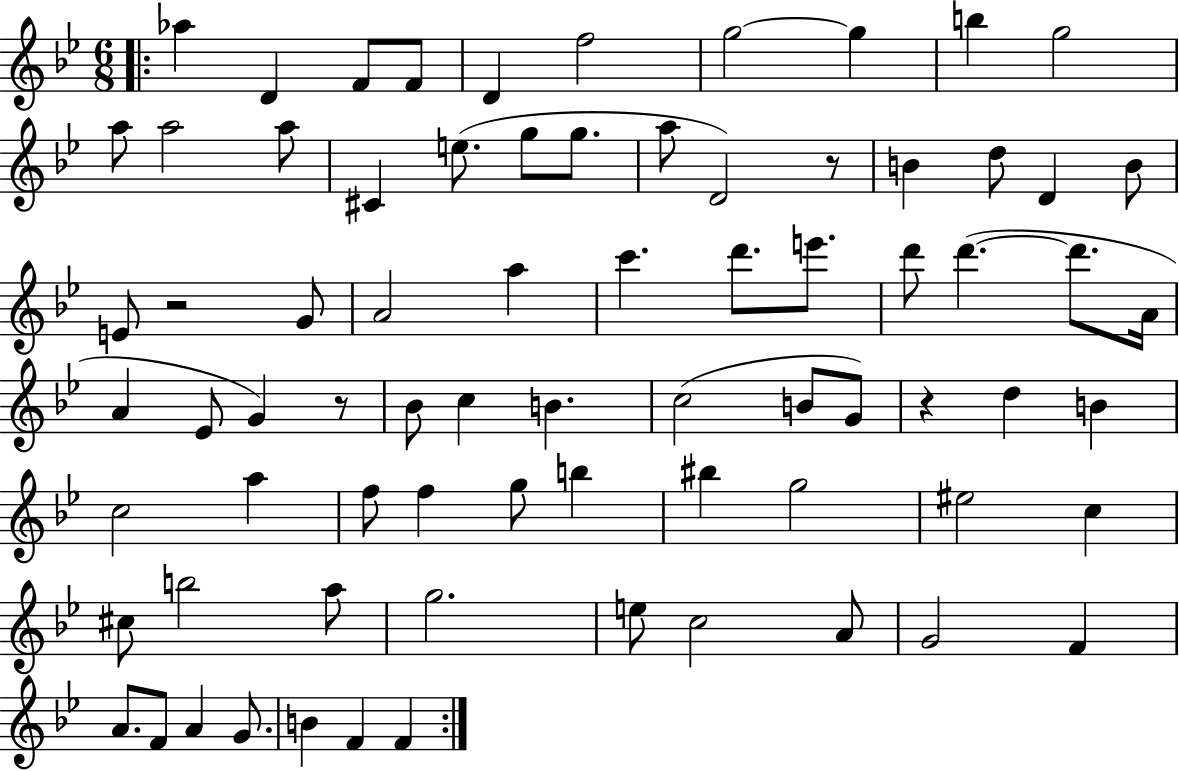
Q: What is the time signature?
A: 6/8